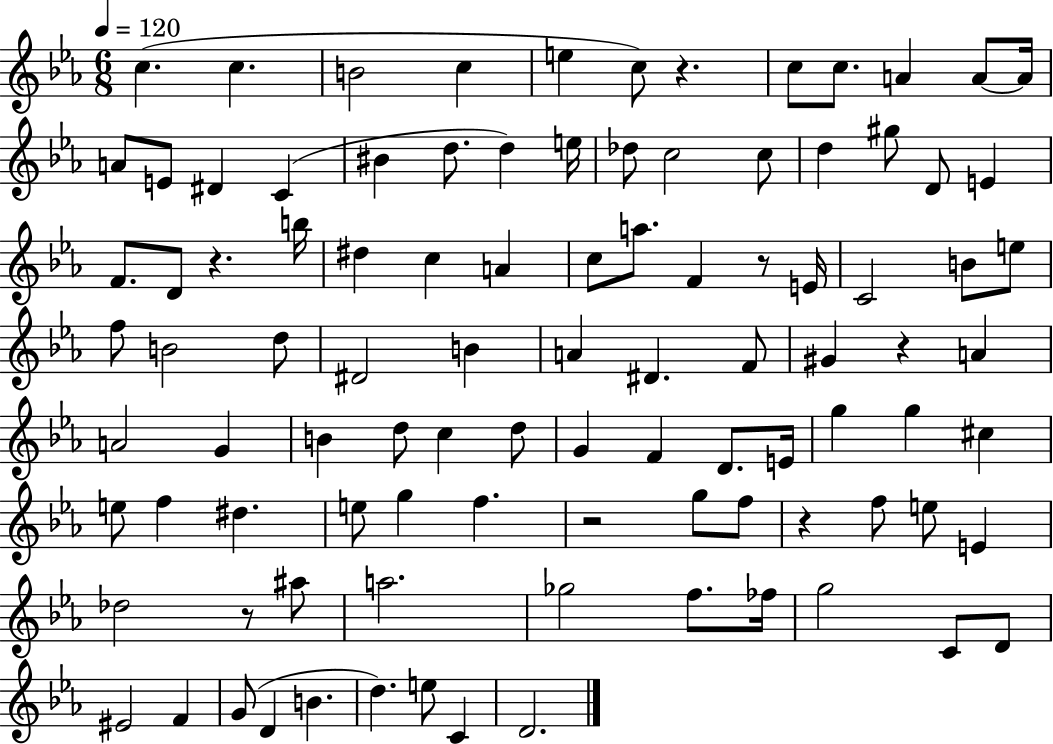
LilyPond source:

{
  \clef treble
  \numericTimeSignature
  \time 6/8
  \key ees \major
  \tempo 4 = 120
  c''4.( c''4. | b'2 c''4 | e''4 c''8) r4. | c''8 c''8. a'4 a'8~ a'16 | \break a'8 e'8 dis'4 c'4( | bis'4 d''8. d''4) e''16 | des''8 c''2 c''8 | d''4 gis''8 d'8 e'4 | \break f'8. d'8 r4. b''16 | dis''4 c''4 a'4 | c''8 a''8. f'4 r8 e'16 | c'2 b'8 e''8 | \break f''8 b'2 d''8 | dis'2 b'4 | a'4 dis'4. f'8 | gis'4 r4 a'4 | \break a'2 g'4 | b'4 d''8 c''4 d''8 | g'4 f'4 d'8. e'16 | g''4 g''4 cis''4 | \break e''8 f''4 dis''4. | e''8 g''4 f''4. | r2 g''8 f''8 | r4 f''8 e''8 e'4 | \break des''2 r8 ais''8 | a''2. | ges''2 f''8. fes''16 | g''2 c'8 d'8 | \break eis'2 f'4 | g'8( d'4 b'4. | d''4.) e''8 c'4 | d'2. | \break \bar "|."
}